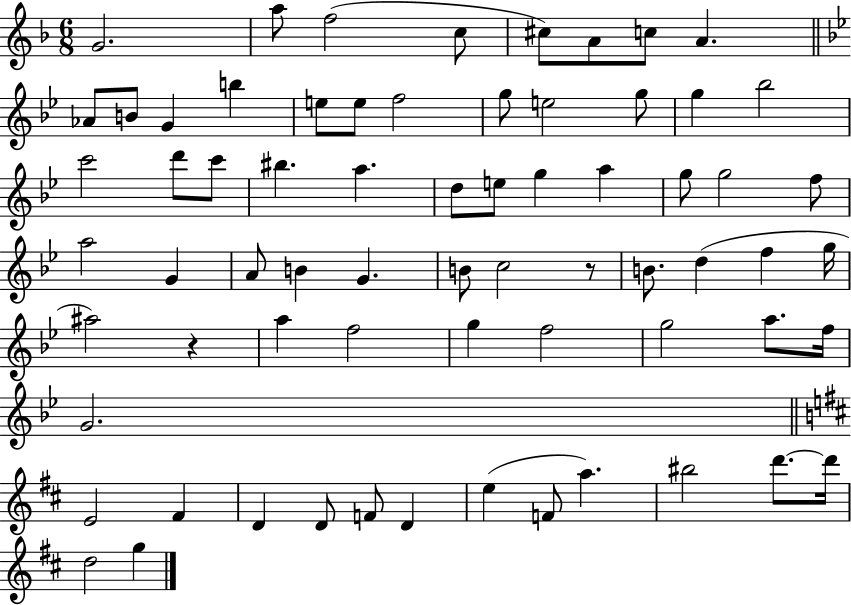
G4/h. A5/e F5/h C5/e C#5/e A4/e C5/e A4/q. Ab4/e B4/e G4/q B5/q E5/e E5/e F5/h G5/e E5/h G5/e G5/q Bb5/h C6/h D6/e C6/e B#5/q. A5/q. D5/e E5/e G5/q A5/q G5/e G5/h F5/e A5/h G4/q A4/e B4/q G4/q. B4/e C5/h R/e B4/e. D5/q F5/q G5/s A#5/h R/q A5/q F5/h G5/q F5/h G5/h A5/e. F5/s G4/h. E4/h F#4/q D4/q D4/e F4/e D4/q E5/q F4/e A5/q. B#5/h D6/e. D6/s D5/h G5/q